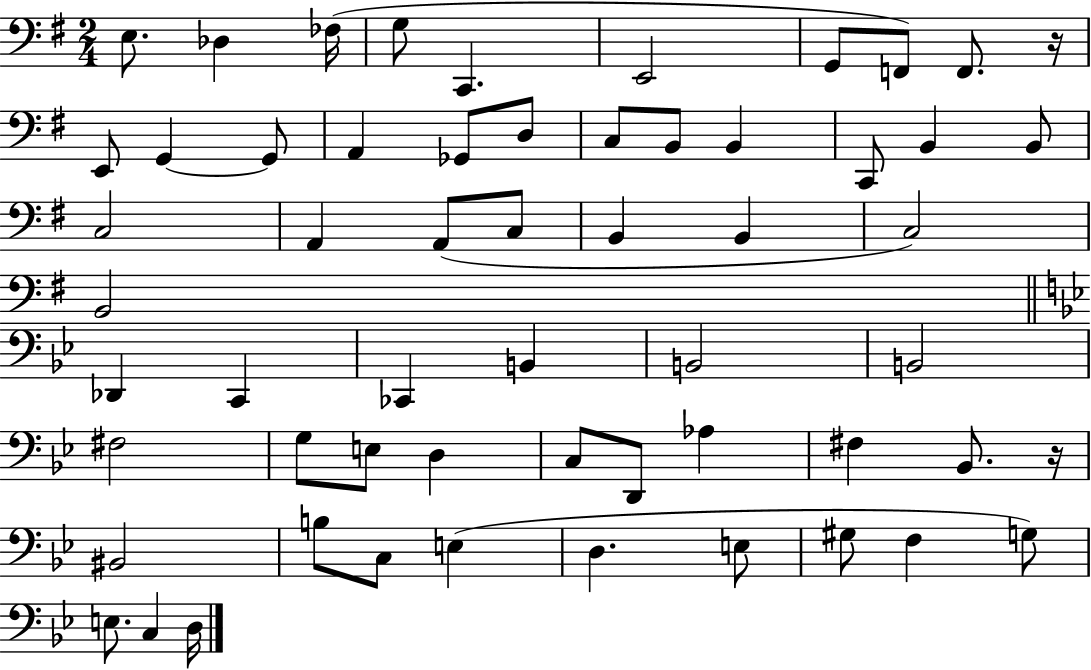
{
  \clef bass
  \numericTimeSignature
  \time 2/4
  \key g \major
  e8. des4 fes16( | g8 c,4. | e,2 | g,8 f,8) f,8. r16 | \break e,8 g,4~ g,8 | a,4 ges,8 d8 | c8 b,8 b,4 | c,8 b,4 b,8 | \break c2 | a,4 a,8( c8 | b,4 b,4 | c2) | \break b,2 | \bar "||" \break \key bes \major des,4 c,4 | ces,4 b,4 | b,2 | b,2 | \break fis2 | g8 e8 d4 | c8 d,8 aes4 | fis4 bes,8. r16 | \break bis,2 | b8 c8 e4( | d4. e8 | gis8 f4 g8) | \break e8. c4 d16 | \bar "|."
}